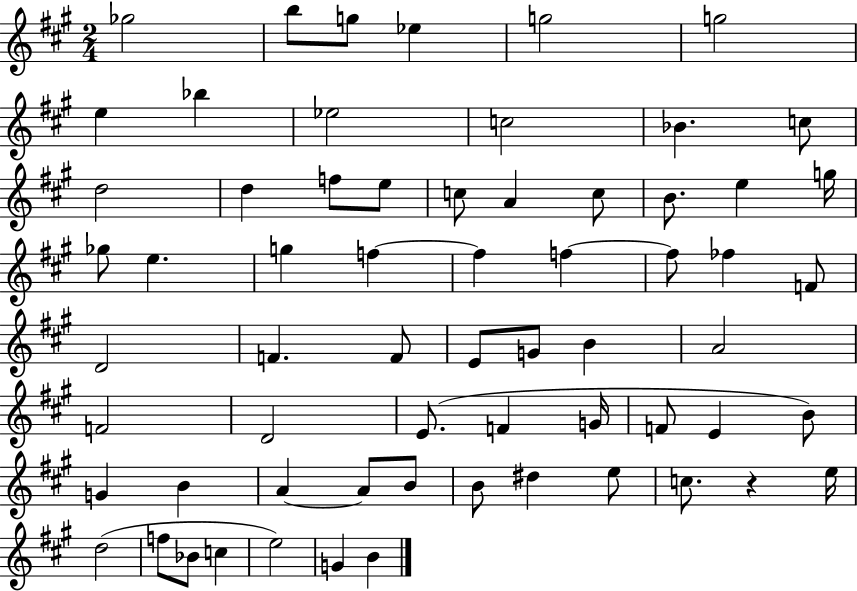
Gb5/h B5/e G5/e Eb5/q G5/h G5/h E5/q Bb5/q Eb5/h C5/h Bb4/q. C5/e D5/h D5/q F5/e E5/e C5/e A4/q C5/e B4/e. E5/q G5/s Gb5/e E5/q. G5/q F5/q F5/q F5/q F5/e Fb5/q F4/e D4/h F4/q. F4/e E4/e G4/e B4/q A4/h F4/h D4/h E4/e. F4/q G4/s F4/e E4/q B4/e G4/q B4/q A4/q A4/e B4/e B4/e D#5/q E5/e C5/e. R/q E5/s D5/h F5/e Bb4/e C5/q E5/h G4/q B4/q